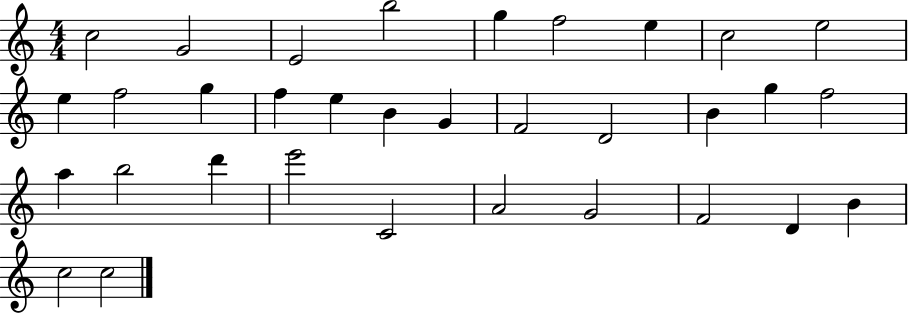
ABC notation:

X:1
T:
M:4/4
L:1/8
K:C
c4 G4 | E4 b4 | g2 f4 e2 | c4 e4 |
e2 f4 g2 | f2 e2 B2 G2 | F4 D4 | B2 g2 f4 |
a2 b4 d'2 | e'4 C4 | A4 G4 | F4 D2 B2 |
c4 c4 |]